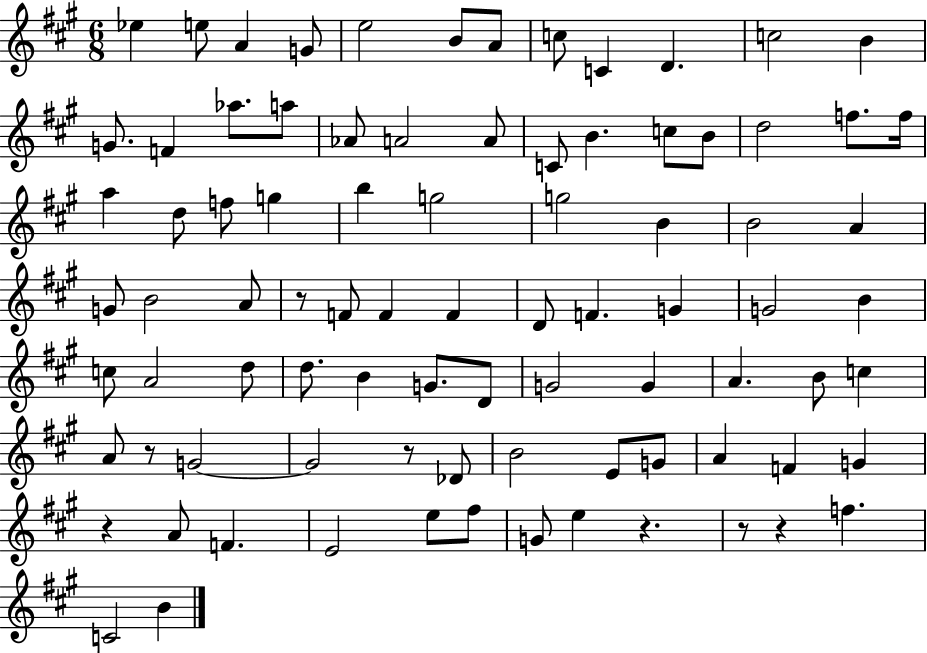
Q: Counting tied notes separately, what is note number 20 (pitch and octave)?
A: C4